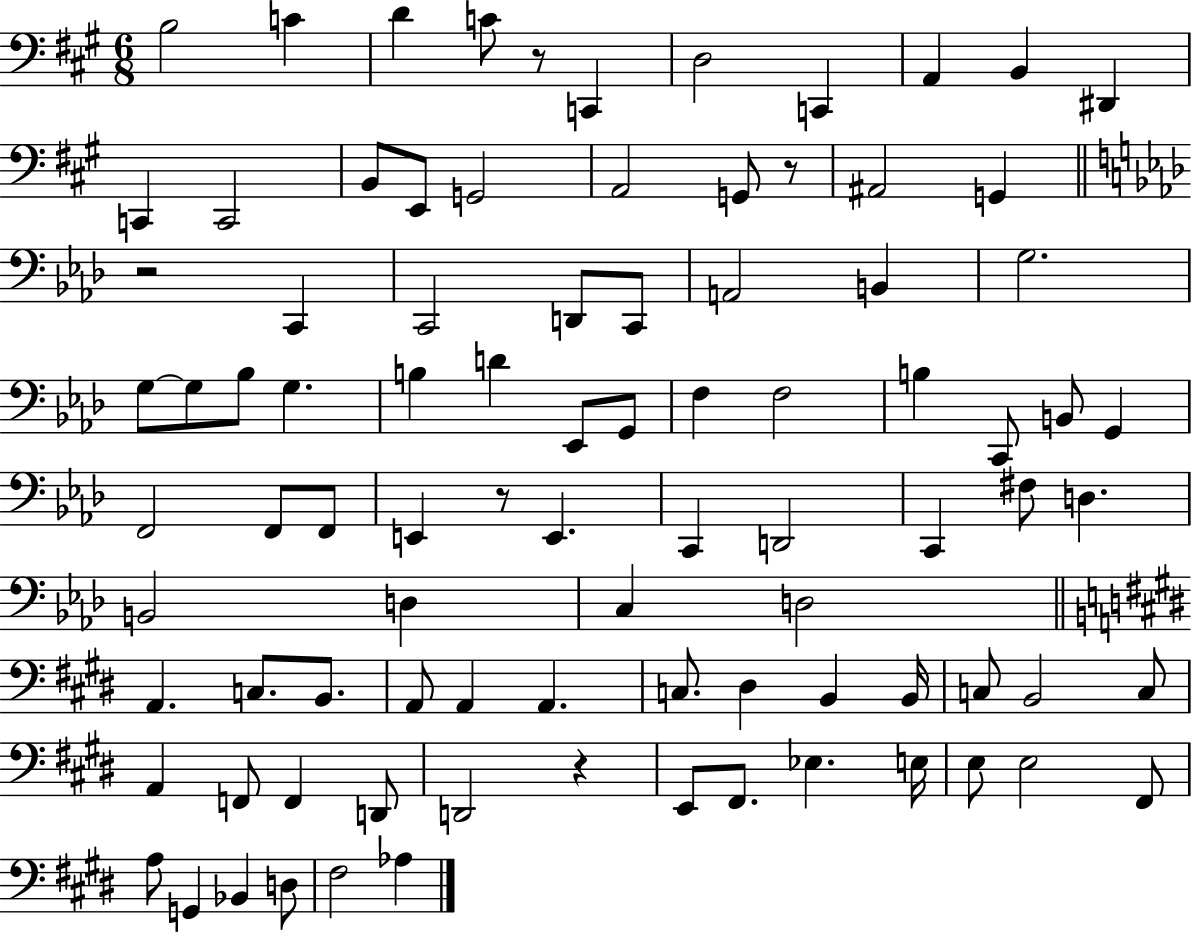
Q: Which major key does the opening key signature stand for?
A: A major